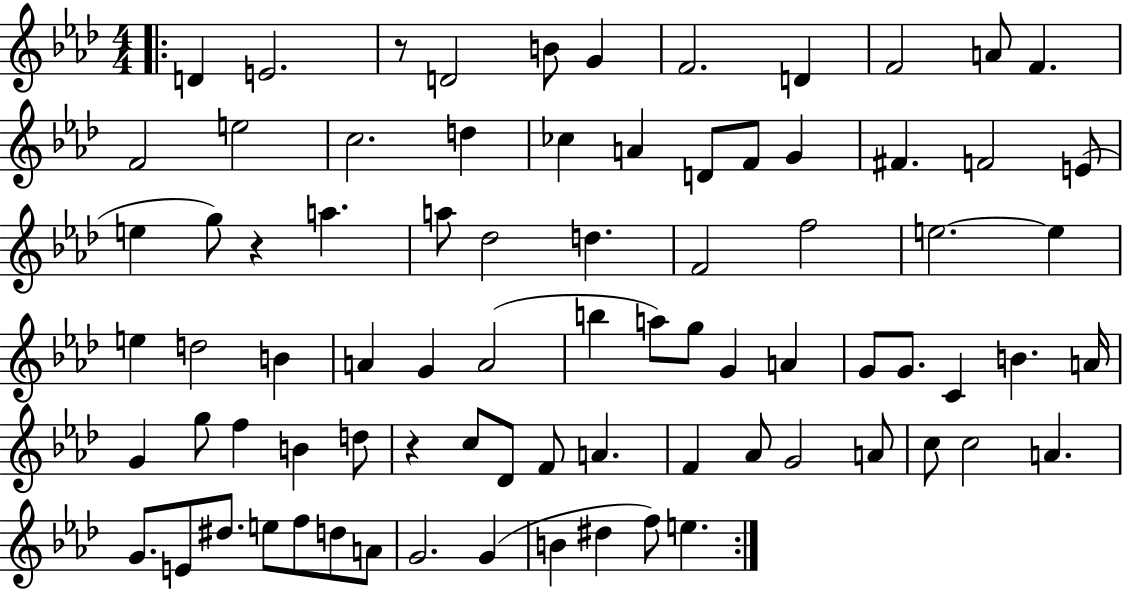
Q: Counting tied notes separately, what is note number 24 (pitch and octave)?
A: G5